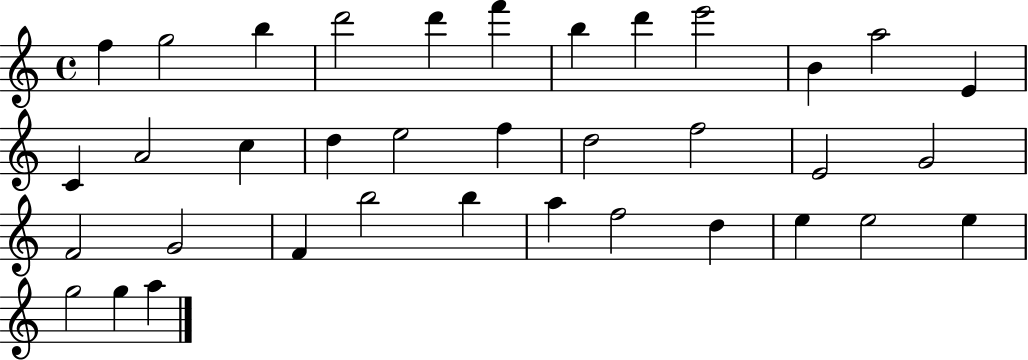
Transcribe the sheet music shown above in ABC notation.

X:1
T:
M:C
L:1/8
K:C
f2 g4 b2 | d'4 d'2 f'2 | b2 d'2 e'4 | B2 a4 E2 |
C2 A4 c2 | d2 e4 f2 | d4 f4 | E4 G4 |
F4 G4 | F2 b4 b2 | a2 f4 d2 | e2 e4 e2 |
g4 g2 a2 |]